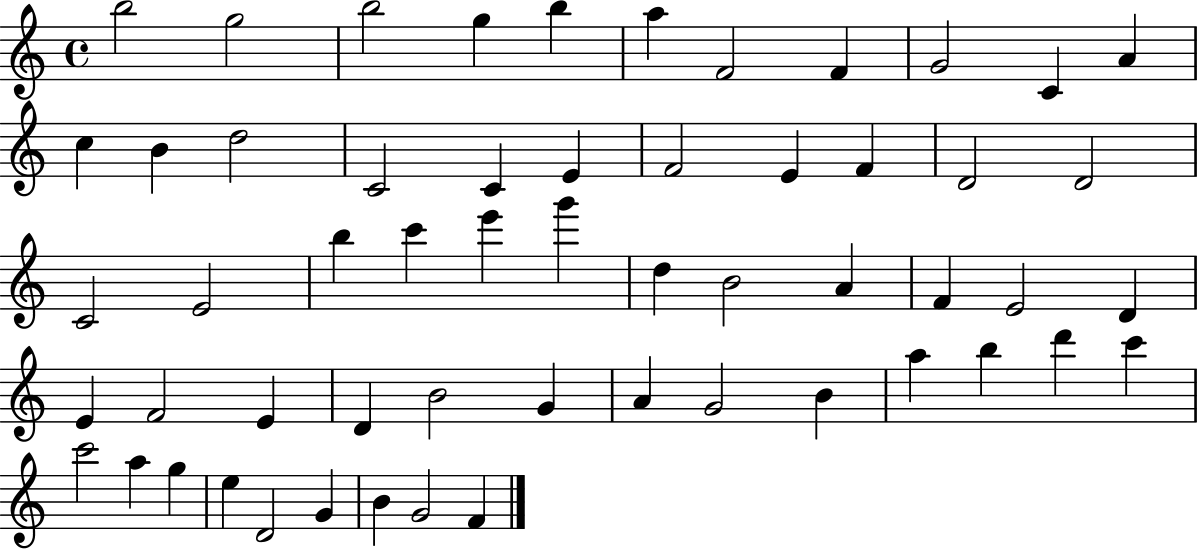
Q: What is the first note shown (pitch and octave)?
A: B5